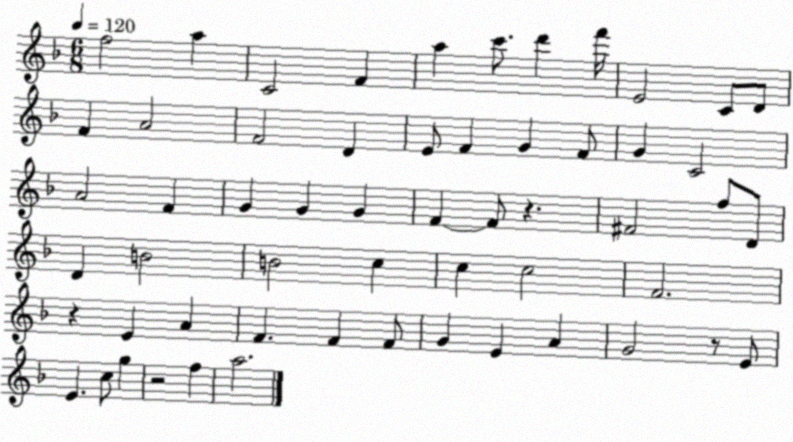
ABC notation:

X:1
T:
M:6/8
L:1/8
Q:1/4=120
K:F
f4 a2 | C4 F2 | a2 c'3/2 d'2 f'/2 | E4 C D |
F2 A4 | F4 D2 | E F2 G2 F | G2 C4 |
A4 F2 | G2 G2 G2 | F2- F z3 | ^F4 =f D |
D2 =B4 | =B4 c2 | c2 c4 | F6 |
z2 E2 A2 | F3 F2 F | G2 E2 A2 | G4 z E |
E3 c g2 | z4 f2 | a6 |]